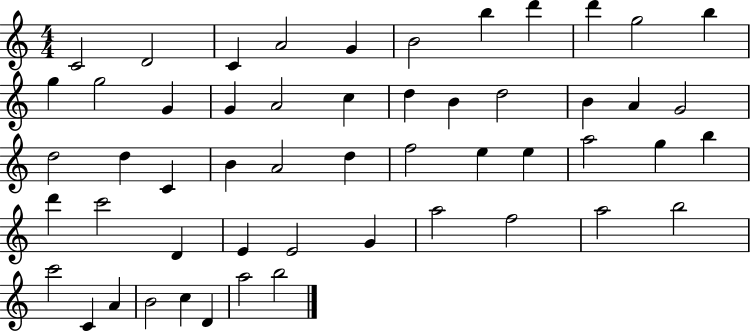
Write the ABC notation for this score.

X:1
T:
M:4/4
L:1/8
K:C
C4 D4 | C2 A4 G2 | B4 b2 d'2 | d'2 g4 b2 |
g2 g4 G2 | G2 A4 c2 | d2 B2 d4 | B2 A2 G4 |
d4 d2 C2 | B2 A4 d2 | f4 e2 e2 | a4 g2 b2 |
d'2 c'4 D2 | E2 E4 G2 | a4 f4 | a4 b4 |
c'4 C2 A2 | B4 c2 D2 | a4 b4 |]